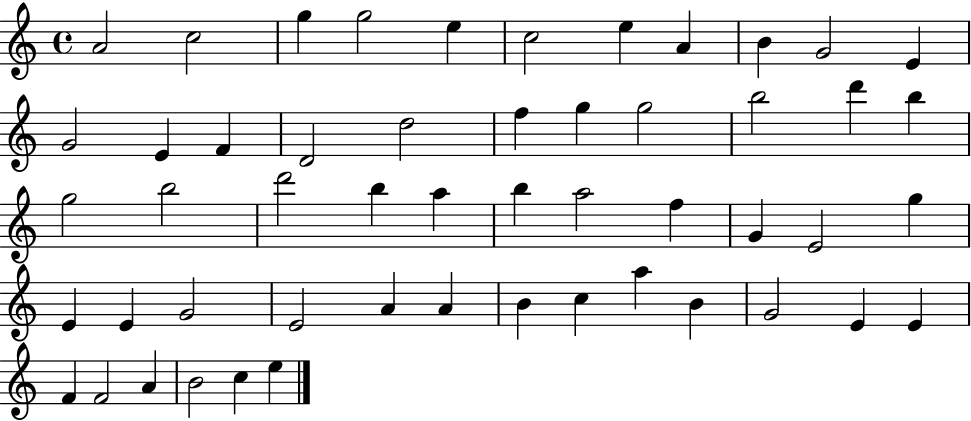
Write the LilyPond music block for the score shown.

{
  \clef treble
  \time 4/4
  \defaultTimeSignature
  \key c \major
  a'2 c''2 | g''4 g''2 e''4 | c''2 e''4 a'4 | b'4 g'2 e'4 | \break g'2 e'4 f'4 | d'2 d''2 | f''4 g''4 g''2 | b''2 d'''4 b''4 | \break g''2 b''2 | d'''2 b''4 a''4 | b''4 a''2 f''4 | g'4 e'2 g''4 | \break e'4 e'4 g'2 | e'2 a'4 a'4 | b'4 c''4 a''4 b'4 | g'2 e'4 e'4 | \break f'4 f'2 a'4 | b'2 c''4 e''4 | \bar "|."
}